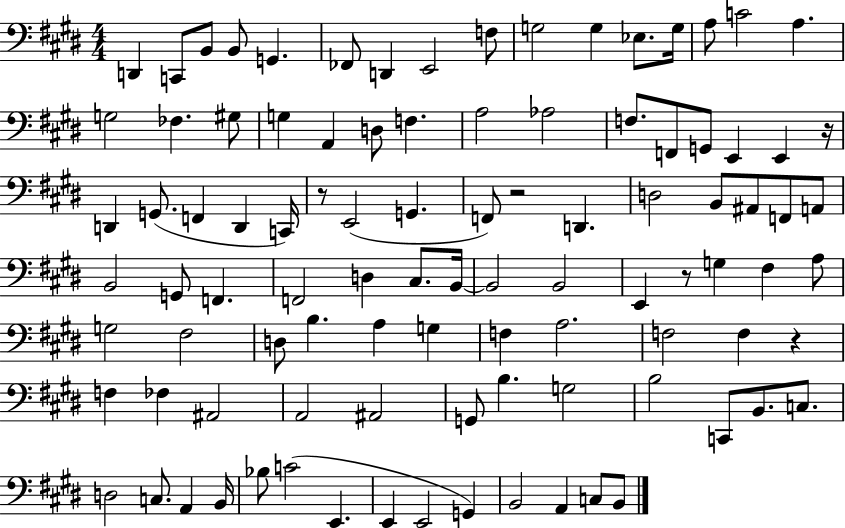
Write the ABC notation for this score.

X:1
T:
M:4/4
L:1/8
K:E clef=bass
=D,,2 =C,, B,, B,, =G,,3 | _F,, =D,,2 E,,4 =F, | =G,4 =G,2 _E,3/2 =G,/2 | A, =C4 A,3 |
=G,4 _F,3 ^G, | =G,2 A,,2 =D, =F,3 | A,4 _A,4 | =F,3/2 =F,, =G,, E,,2 E,,2 z/2 |
=D,,2 (=G,,3/2 =F,,2 =D,,2 =C,,/2) | z (E,,4 =G,,3 | =F,,) z4 =D,,3 | =D,4 B,, ^A,, =F,, =A,, |
B,,4 =G,, =F,,3 | =F,,4 =D,2 C,3/2 B,,/2- | B,,4 B,,4 | E,,2 z =G,2 F,2 A, |
=G,4 F,4 | =D, B,3 A,2 =G,2 | =F,2 A,6 | =F,4 =F,2 z2 |
=F,2 _F,2 ^A,,4 | A,,4 ^A,,4 | =G,, B,3 =G,4 | B,4 =C,, B,,3/2 =C,3/2 |
=D,4 =C,3/2 A,,2 B,,/2 | _B, (=C4 E,,3 | E,,2 E,,4 =G,,2) | B,,4 A,,2 =C, B,, |]